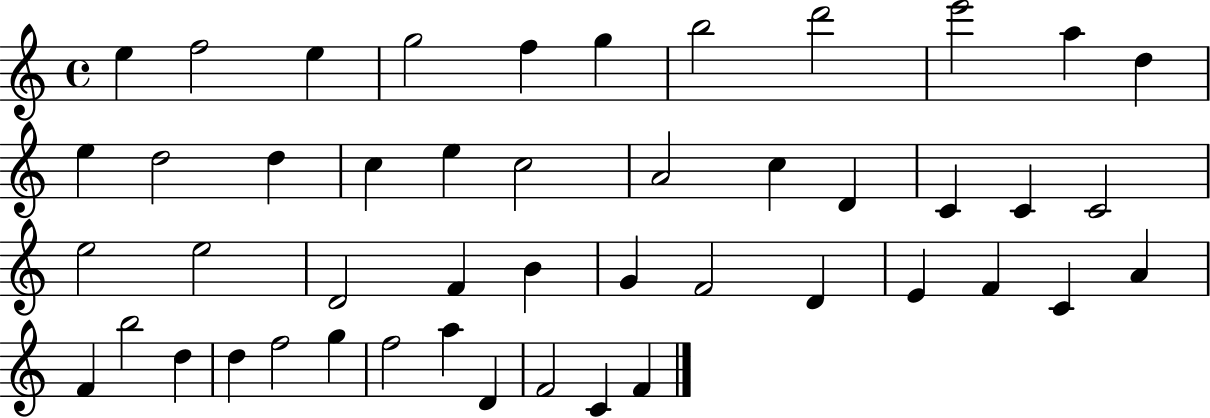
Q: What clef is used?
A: treble